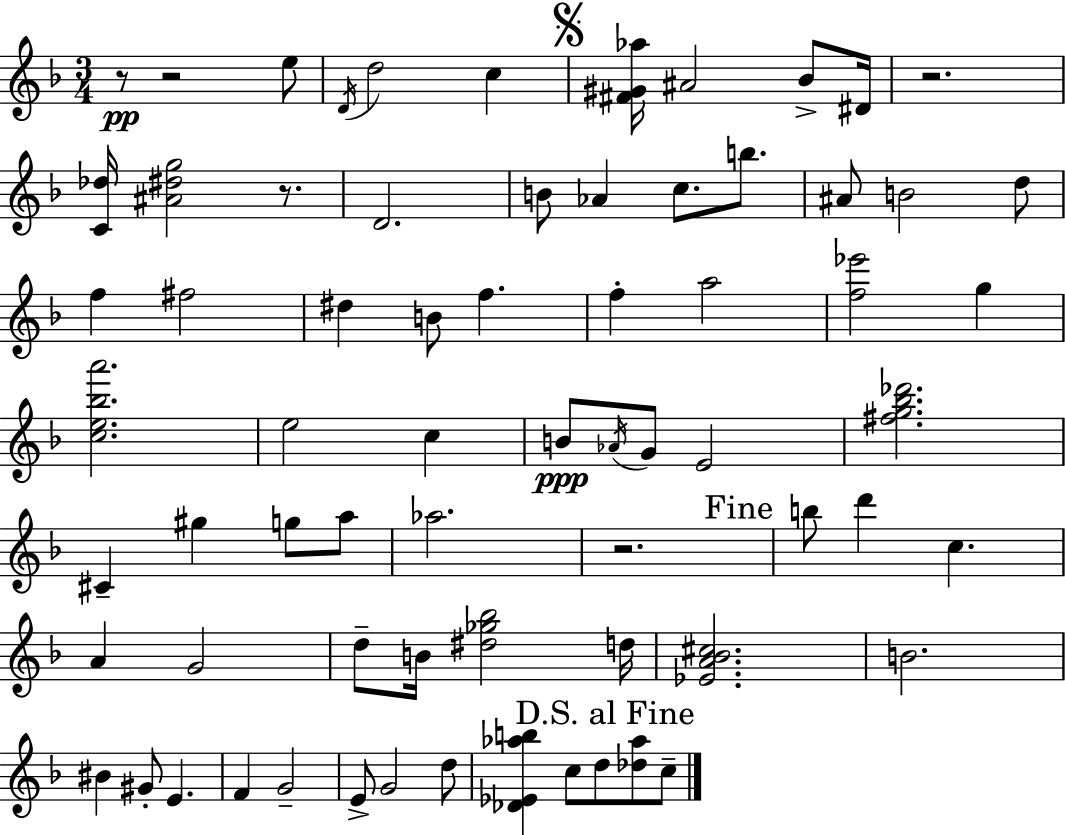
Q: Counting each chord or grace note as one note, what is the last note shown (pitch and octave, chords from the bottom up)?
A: C5